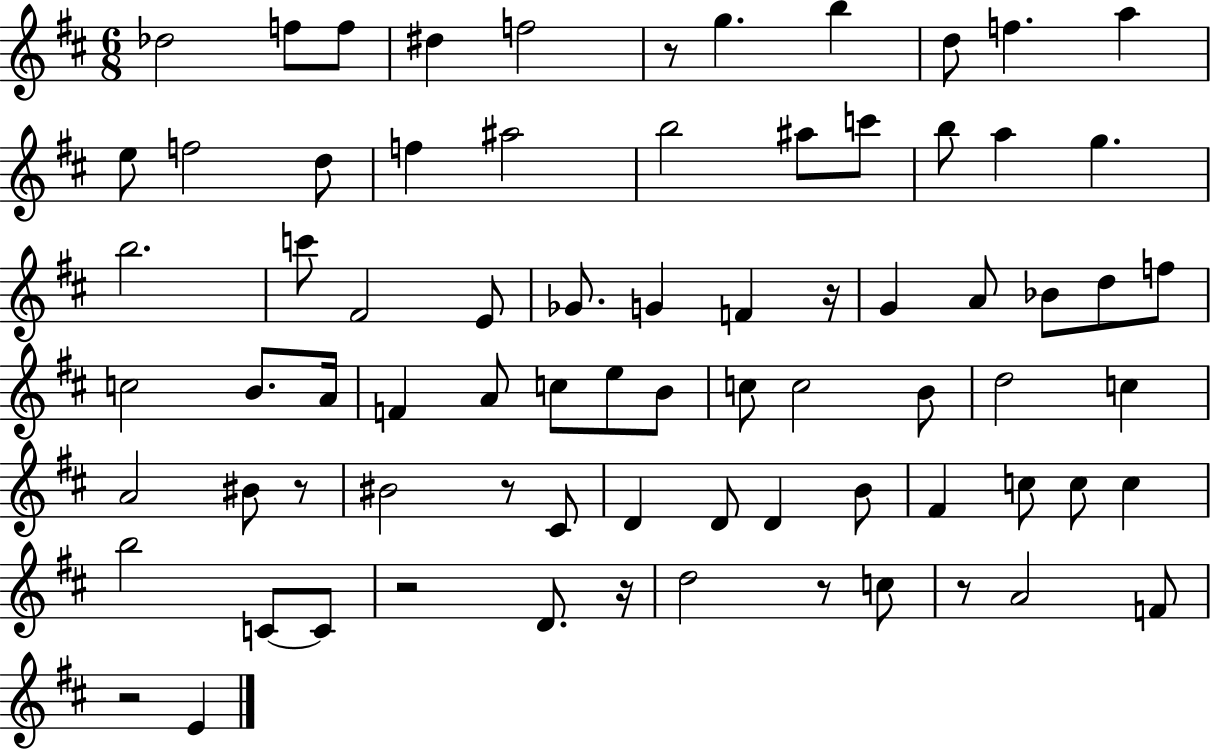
{
  \clef treble
  \numericTimeSignature
  \time 6/8
  \key d \major
  des''2 f''8 f''8 | dis''4 f''2 | r8 g''4. b''4 | d''8 f''4. a''4 | \break e''8 f''2 d''8 | f''4 ais''2 | b''2 ais''8 c'''8 | b''8 a''4 g''4. | \break b''2. | c'''8 fis'2 e'8 | ges'8. g'4 f'4 r16 | g'4 a'8 bes'8 d''8 f''8 | \break c''2 b'8. a'16 | f'4 a'8 c''8 e''8 b'8 | c''8 c''2 b'8 | d''2 c''4 | \break a'2 bis'8 r8 | bis'2 r8 cis'8 | d'4 d'8 d'4 b'8 | fis'4 c''8 c''8 c''4 | \break b''2 c'8~ c'8 | r2 d'8. r16 | d''2 r8 c''8 | r8 a'2 f'8 | \break r2 e'4 | \bar "|."
}